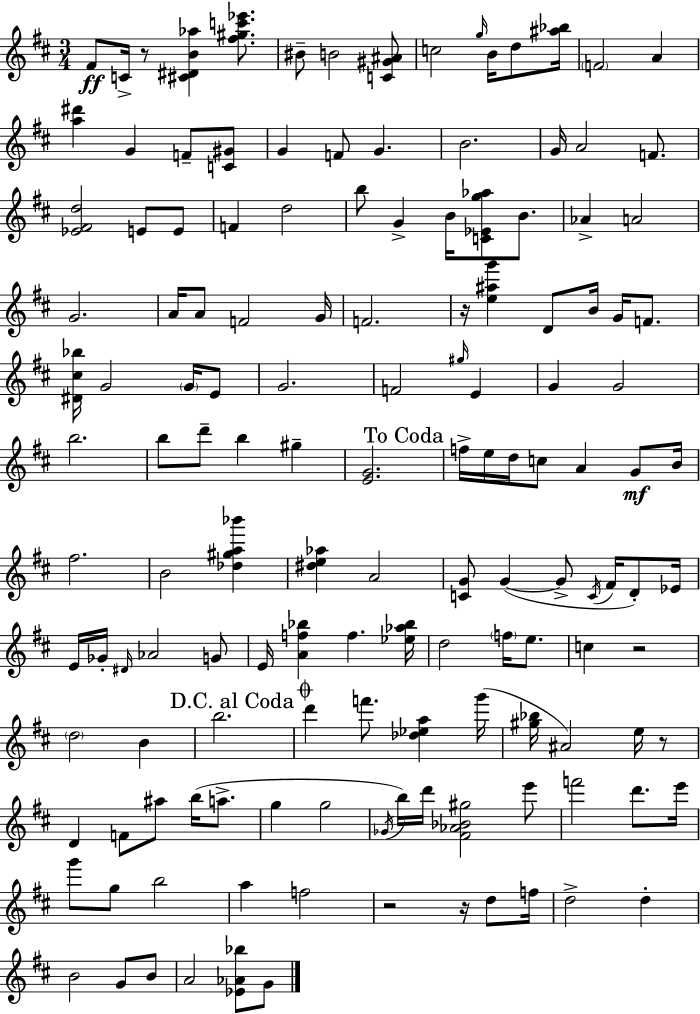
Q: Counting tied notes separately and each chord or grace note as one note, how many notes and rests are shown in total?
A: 142